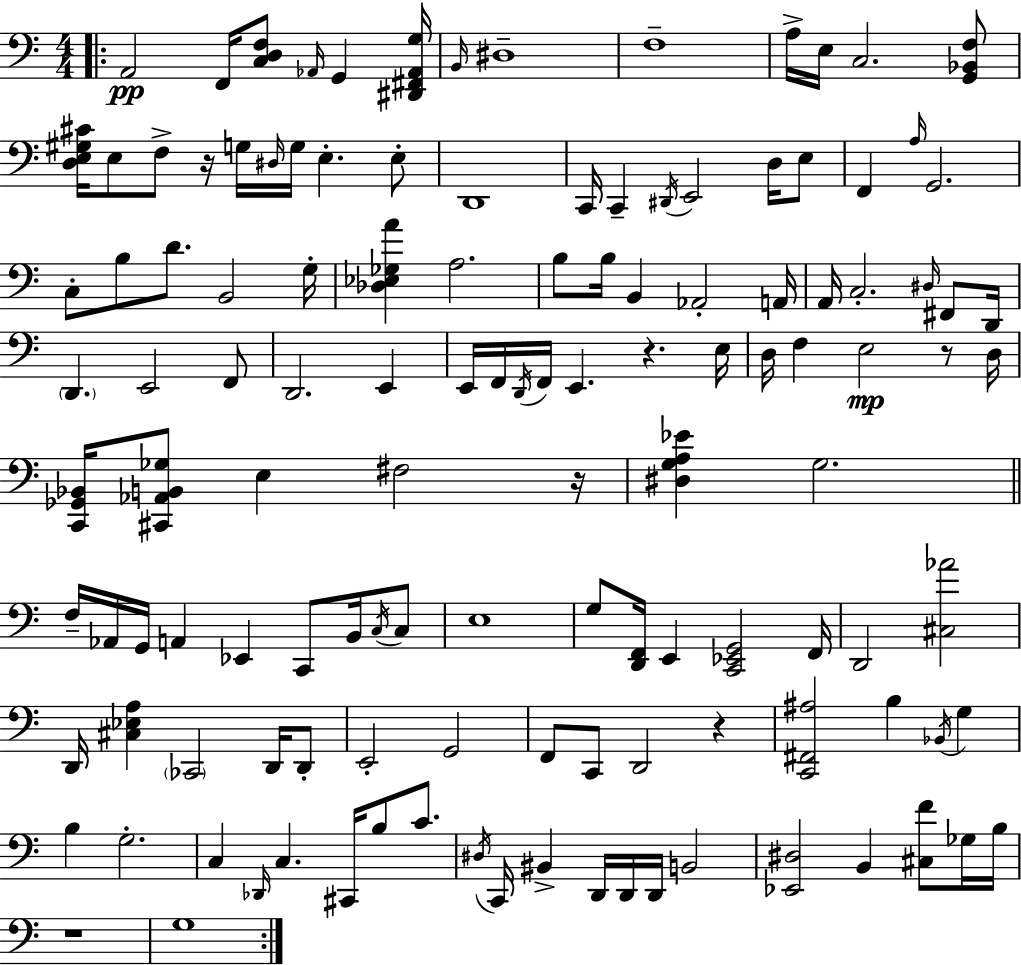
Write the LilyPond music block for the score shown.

{
  \clef bass
  \numericTimeSignature
  \time 4/4
  \key c \major
  \repeat volta 2 { \bar ".|:" a,2\pp f,16 <c d f>8 \grace { aes,16 } g,4 <dis, fis, aes, g>16 | \grace { b,16 } dis1-- | f1-- | a16-> e16 c2. <g, bes, f>8 | \break <d e gis cis'>16 e8 f8-> r16 g16 \grace { dis16 } g16 e4.-. e8-. | d,1 | c,16 c,4-- \acciaccatura { dis,16 } e,2 d16 e8 | f,4 \grace { a16 } g,2. | \break c8-. b8 d'8. b,2 g16-. | <des ees ges a'>4 a2. | b8 b16 b,4 aes,2-. a,16 | a,16 c2.-. \grace { dis16 } fis,8 d,16 | \break \parenthesize d,4. e,2 f,8 | d,2. e,4 | e,16 f,16 \acciaccatura { d,16 } f,16 e,4. r4. e16 | d16 f4 e2\mp r8 d16 | \break <c, ges, bes,>16 <cis, aes, b, ges>8 e4 fis2 r16 | <dis g a ees'>4 g2. | \bar "||" \break \key a \minor f16-- aes,16 g,16 a,4 ees,4 c,8 b,16 \acciaccatura { c16 } c8 | e1 | g8 <d, f,>16 e,4 <c, ees, g,>2 f,16 | d,2 <cis aes'>2 | \break d,16 <cis ees a>4 \parenthesize ces,2 d,16 d,8-. | e,2-. g,2 | f,8 c,8 d,2 r4 | <c, fis, ais>2 b4 \acciaccatura { bes,16 } g4 | \break b4 g2.-. | c4 \grace { des,16 } c4. cis,16 b8 c'8. | \acciaccatura { dis16 } c,16 bis,4-> d,16 d,16 d,16 b,2 | <ees, dis>2 b,4 <cis f'>8 ges16 b16 | \break r1 | g1 | }
}